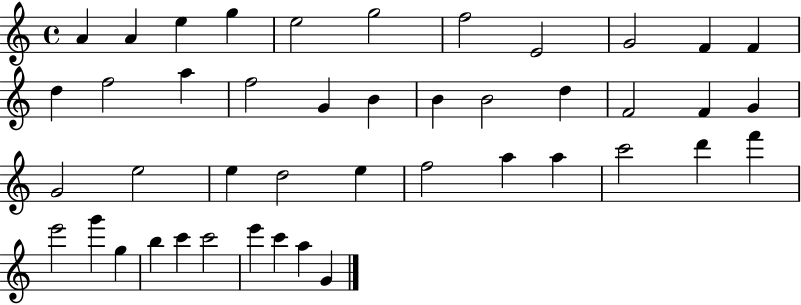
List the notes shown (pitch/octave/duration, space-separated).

A4/q A4/q E5/q G5/q E5/h G5/h F5/h E4/h G4/h F4/q F4/q D5/q F5/h A5/q F5/h G4/q B4/q B4/q B4/h D5/q F4/h F4/q G4/q G4/h E5/h E5/q D5/h E5/q F5/h A5/q A5/q C6/h D6/q F6/q E6/h G6/q G5/q B5/q C6/q C6/h E6/q C6/q A5/q G4/q